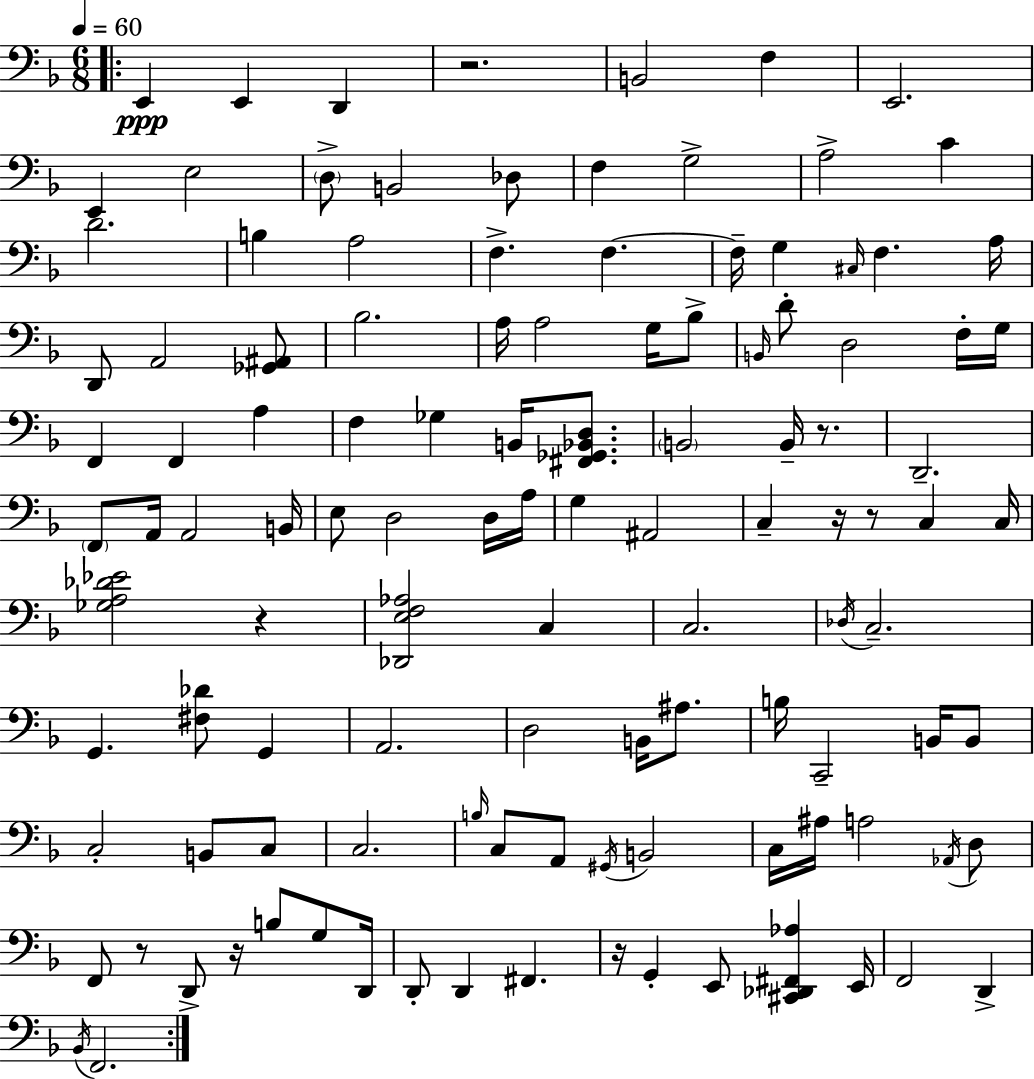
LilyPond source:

{
  \clef bass
  \numericTimeSignature
  \time 6/8
  \key f \major
  \tempo 4 = 60
  \repeat volta 2 { \bar ".|:" e,4\ppp e,4 d,4 | r2. | b,2 f4 | e,2. | \break e,4 e2 | \parenthesize d8-> b,2 des8 | f4 g2-> | a2-> c'4 | \break d'2. | b4 a2 | f4.-> f4.~ | f16-- g4 \grace { cis16 } f4. a16 | \break d,8 a,2 <ges, ais,>8 | bes2. | a16 a2 g16 bes8-> | \grace { b,16 } d'8-. d2 f16-. g16 | \break f,4 f,4 a4 | f4 ges4 b,16 <fis, ges, bes, d>8. | \parenthesize b,2 b,16-- r8. | d,2.-- | \break \parenthesize f,8 a,16 a,2 b,16 | e8 d2 d16 a16 | g4 ais,2 | c4-- r16 r8 c4 c16 | \break <ges a des' ees'>2 r4 | <des, e f aes>2 c4 | c2. | \acciaccatura { des16 } c2.-- | \break g,4. <fis des'>8 g,4 | a,2. | d2 b,16 ais8. | b16 c,2-- b,16 b,8 | \break c2-. b,8 c8 | c2. | \grace { b16 } c8 a,8 \acciaccatura { gis,16 } b,2 | c16 ais16 a2 \acciaccatura { aes,16 } d8 | \break f,8 r8 d,8-> r16 b8 g8 d,16 | d,8-. d,4 fis,4. | r16 g,4-. e,8 <cis, des, fis, aes>4 e,16 | f,2 d,4-> | \break \acciaccatura { bes,16 } f,2. | }
}